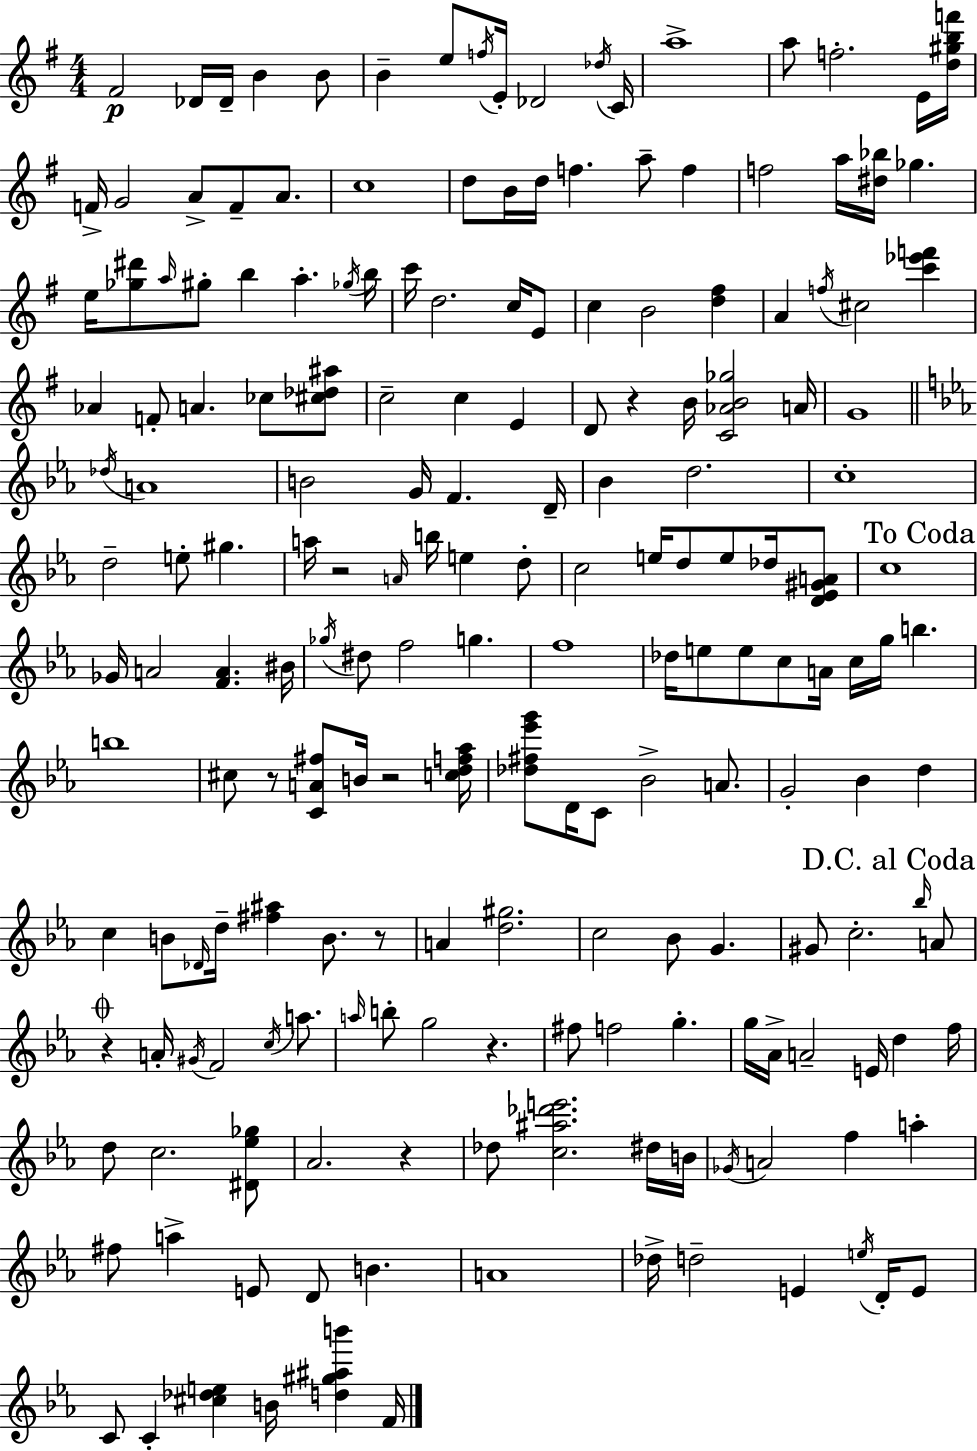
F#4/h Db4/s Db4/s B4/q B4/e B4/q E5/e {F5/s} E4/s Db4/h {Db5/s} C4/s A5/w A5/e F5/h. E4/s [D5,G#5,B5,F6]/s F4/s G4/h A4/e F4/e A4/e. C5/w D5/e B4/s D5/s F5/q. A5/e F5/q F5/h A5/s [D#5,Bb5]/s Gb5/q. E5/s [Gb5,D#6]/e {A5/s} G#5/e B5/q A5/q. {Gb5/s} B5/s C6/s D5/h. C5/s E4/e C5/q B4/h [D5,F#5]/q A4/q {F5/s} C#5/h [C6,Eb6,F6]/q Ab4/q F4/e A4/q. Cb5/e [C#5,Db5,A#5]/e C5/h C5/q E4/q D4/e R/q B4/s [C4,Ab4,B4,Gb5]/h A4/s G4/w {Db5/s} A4/w B4/h G4/s F4/q. D4/s Bb4/q D5/h. C5/w D5/h E5/e G#5/q. A5/s R/h {A4/s} B5/s E5/q D5/e C5/h E5/s D5/e E5/e Db5/s [D4,Eb4,G#4,A4]/e C5/w Gb4/s A4/h [F4,A4]/q. B#4/s {Gb5/s} D#5/e F5/h G5/q. F5/w Db5/s E5/e E5/e C5/e A4/s C5/s G5/s B5/q. B5/w C#5/e R/e [C4,A4,F#5]/e B4/s R/h [C5,D5,F5,Ab5]/s [Db5,F#5,Eb6,G6]/e D4/s C4/e Bb4/h A4/e. G4/h Bb4/q D5/q C5/q B4/e {Db4/s} D5/s [F#5,A#5]/q B4/e. R/e A4/q [D5,G#5]/h. C5/h Bb4/e G4/q. G#4/e C5/h. {Bb5/s} A4/e R/q A4/s {G#4/s} F4/h {C5/s} A5/e. {A5/s} B5/e G5/h R/q. F#5/e F5/h G5/q. G5/s Ab4/s A4/h E4/s D5/q F5/s D5/e C5/h. [D#4,Eb5,Gb5]/e Ab4/h. R/q Db5/e [C5,A#5,Db6,E6]/h. D#5/s B4/s {Gb4/s} A4/h F5/q A5/q F#5/e A5/q E4/e D4/e B4/q. A4/w Db5/s D5/h E4/q {E5/s} D4/s E4/e C4/e C4/q [C#5,Db5,E5]/q B4/s [D5,G#5,A#5,B6]/q F4/s